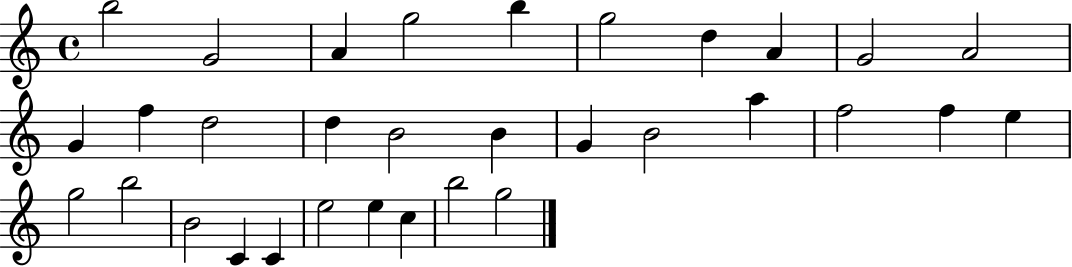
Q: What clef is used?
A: treble